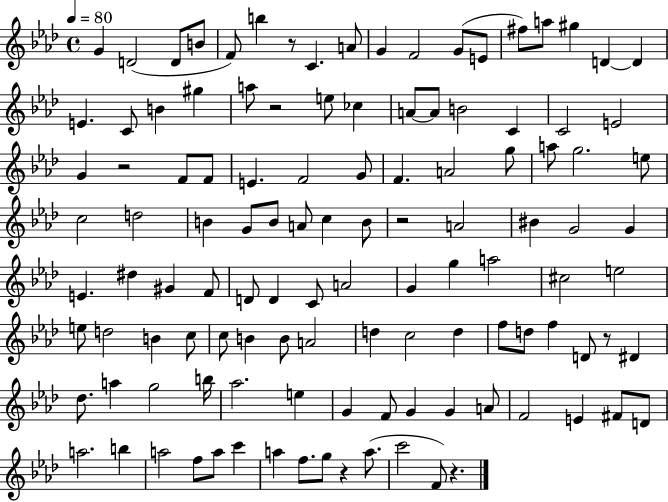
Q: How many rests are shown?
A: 7